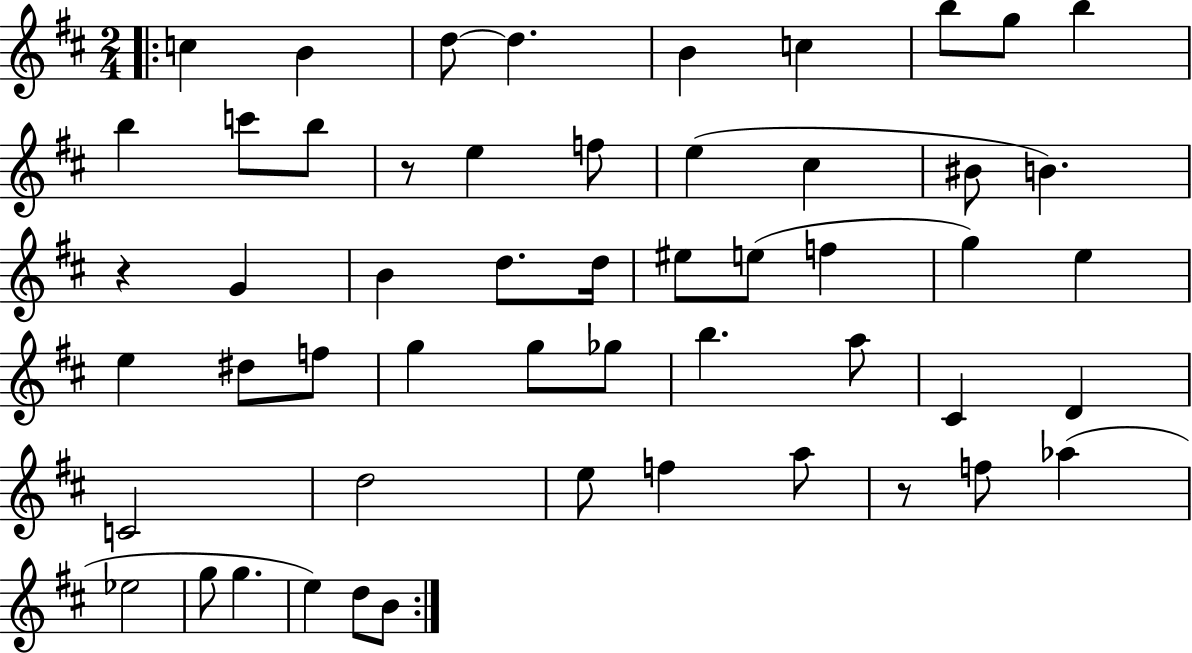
C5/q B4/q D5/e D5/q. B4/q C5/q B5/e G5/e B5/q B5/q C6/e B5/e R/e E5/q F5/e E5/q C#5/q B#4/e B4/q. R/q G4/q B4/q D5/e. D5/s E#5/e E5/e F5/q G5/q E5/q E5/q D#5/e F5/e G5/q G5/e Gb5/e B5/q. A5/e C#4/q D4/q C4/h D5/h E5/e F5/q A5/e R/e F5/e Ab5/q Eb5/h G5/e G5/q. E5/q D5/e B4/e